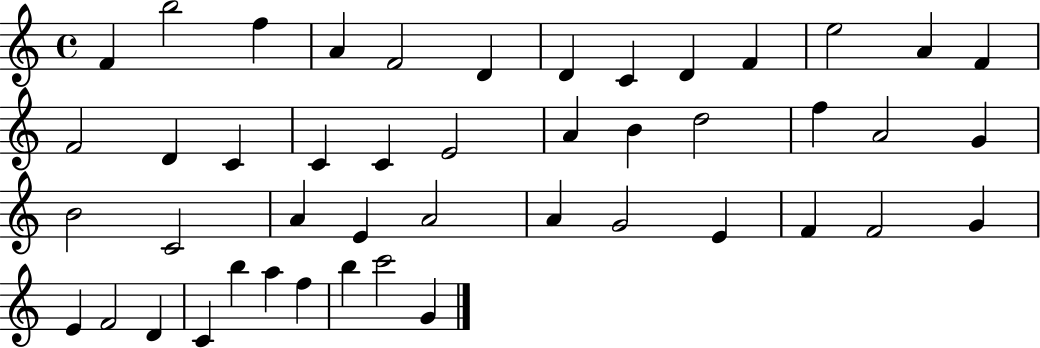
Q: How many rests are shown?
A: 0